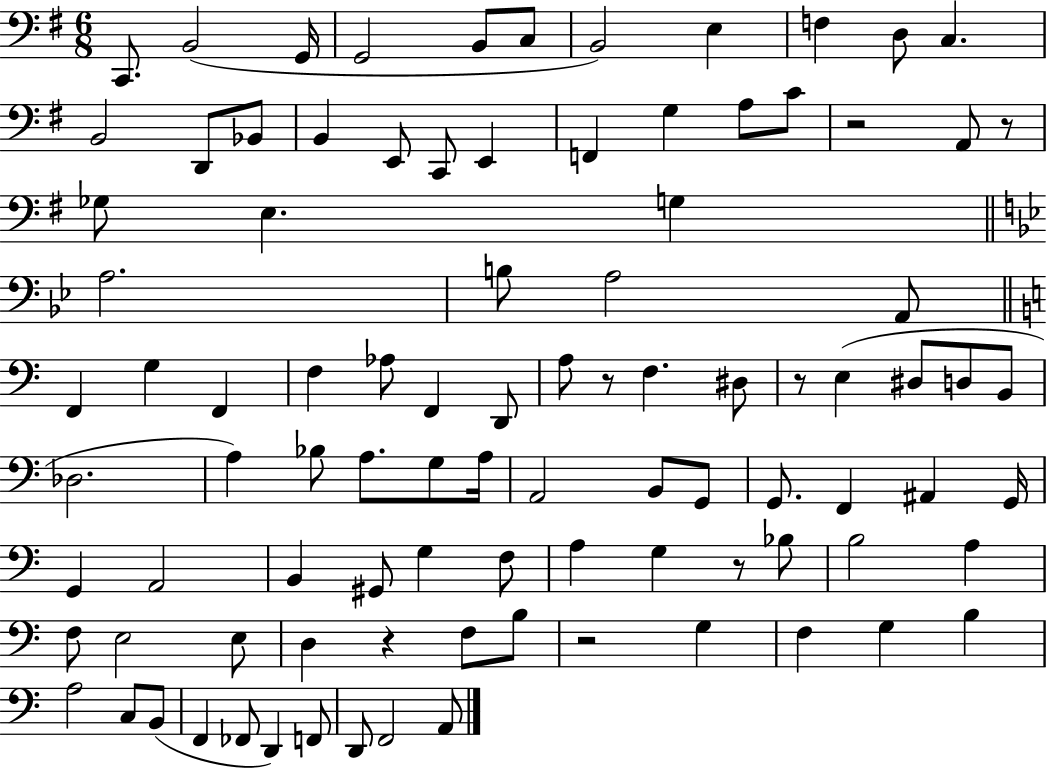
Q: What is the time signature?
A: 6/8